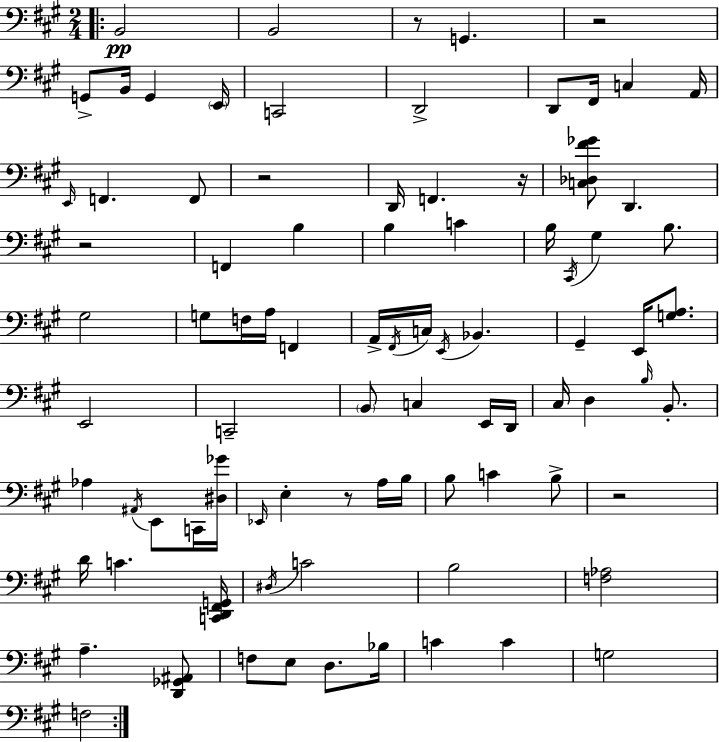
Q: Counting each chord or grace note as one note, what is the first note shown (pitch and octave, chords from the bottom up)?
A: B2